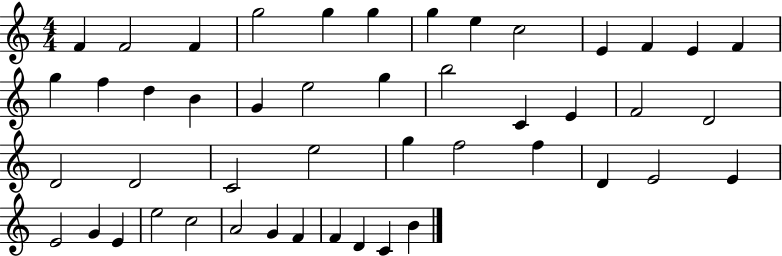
F4/q F4/h F4/q G5/h G5/q G5/q G5/q E5/q C5/h E4/q F4/q E4/q F4/q G5/q F5/q D5/q B4/q G4/q E5/h G5/q B5/h C4/q E4/q F4/h D4/h D4/h D4/h C4/h E5/h G5/q F5/h F5/q D4/q E4/h E4/q E4/h G4/q E4/q E5/h C5/h A4/h G4/q F4/q F4/q D4/q C4/q B4/q